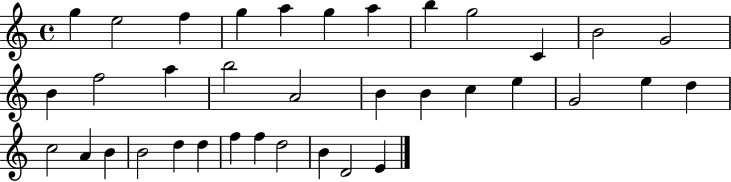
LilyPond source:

{
  \clef treble
  \time 4/4
  \defaultTimeSignature
  \key c \major
  g''4 e''2 f''4 | g''4 a''4 g''4 a''4 | b''4 g''2 c'4 | b'2 g'2 | \break b'4 f''2 a''4 | b''2 a'2 | b'4 b'4 c''4 e''4 | g'2 e''4 d''4 | \break c''2 a'4 b'4 | b'2 d''4 d''4 | f''4 f''4 d''2 | b'4 d'2 e'4 | \break \bar "|."
}